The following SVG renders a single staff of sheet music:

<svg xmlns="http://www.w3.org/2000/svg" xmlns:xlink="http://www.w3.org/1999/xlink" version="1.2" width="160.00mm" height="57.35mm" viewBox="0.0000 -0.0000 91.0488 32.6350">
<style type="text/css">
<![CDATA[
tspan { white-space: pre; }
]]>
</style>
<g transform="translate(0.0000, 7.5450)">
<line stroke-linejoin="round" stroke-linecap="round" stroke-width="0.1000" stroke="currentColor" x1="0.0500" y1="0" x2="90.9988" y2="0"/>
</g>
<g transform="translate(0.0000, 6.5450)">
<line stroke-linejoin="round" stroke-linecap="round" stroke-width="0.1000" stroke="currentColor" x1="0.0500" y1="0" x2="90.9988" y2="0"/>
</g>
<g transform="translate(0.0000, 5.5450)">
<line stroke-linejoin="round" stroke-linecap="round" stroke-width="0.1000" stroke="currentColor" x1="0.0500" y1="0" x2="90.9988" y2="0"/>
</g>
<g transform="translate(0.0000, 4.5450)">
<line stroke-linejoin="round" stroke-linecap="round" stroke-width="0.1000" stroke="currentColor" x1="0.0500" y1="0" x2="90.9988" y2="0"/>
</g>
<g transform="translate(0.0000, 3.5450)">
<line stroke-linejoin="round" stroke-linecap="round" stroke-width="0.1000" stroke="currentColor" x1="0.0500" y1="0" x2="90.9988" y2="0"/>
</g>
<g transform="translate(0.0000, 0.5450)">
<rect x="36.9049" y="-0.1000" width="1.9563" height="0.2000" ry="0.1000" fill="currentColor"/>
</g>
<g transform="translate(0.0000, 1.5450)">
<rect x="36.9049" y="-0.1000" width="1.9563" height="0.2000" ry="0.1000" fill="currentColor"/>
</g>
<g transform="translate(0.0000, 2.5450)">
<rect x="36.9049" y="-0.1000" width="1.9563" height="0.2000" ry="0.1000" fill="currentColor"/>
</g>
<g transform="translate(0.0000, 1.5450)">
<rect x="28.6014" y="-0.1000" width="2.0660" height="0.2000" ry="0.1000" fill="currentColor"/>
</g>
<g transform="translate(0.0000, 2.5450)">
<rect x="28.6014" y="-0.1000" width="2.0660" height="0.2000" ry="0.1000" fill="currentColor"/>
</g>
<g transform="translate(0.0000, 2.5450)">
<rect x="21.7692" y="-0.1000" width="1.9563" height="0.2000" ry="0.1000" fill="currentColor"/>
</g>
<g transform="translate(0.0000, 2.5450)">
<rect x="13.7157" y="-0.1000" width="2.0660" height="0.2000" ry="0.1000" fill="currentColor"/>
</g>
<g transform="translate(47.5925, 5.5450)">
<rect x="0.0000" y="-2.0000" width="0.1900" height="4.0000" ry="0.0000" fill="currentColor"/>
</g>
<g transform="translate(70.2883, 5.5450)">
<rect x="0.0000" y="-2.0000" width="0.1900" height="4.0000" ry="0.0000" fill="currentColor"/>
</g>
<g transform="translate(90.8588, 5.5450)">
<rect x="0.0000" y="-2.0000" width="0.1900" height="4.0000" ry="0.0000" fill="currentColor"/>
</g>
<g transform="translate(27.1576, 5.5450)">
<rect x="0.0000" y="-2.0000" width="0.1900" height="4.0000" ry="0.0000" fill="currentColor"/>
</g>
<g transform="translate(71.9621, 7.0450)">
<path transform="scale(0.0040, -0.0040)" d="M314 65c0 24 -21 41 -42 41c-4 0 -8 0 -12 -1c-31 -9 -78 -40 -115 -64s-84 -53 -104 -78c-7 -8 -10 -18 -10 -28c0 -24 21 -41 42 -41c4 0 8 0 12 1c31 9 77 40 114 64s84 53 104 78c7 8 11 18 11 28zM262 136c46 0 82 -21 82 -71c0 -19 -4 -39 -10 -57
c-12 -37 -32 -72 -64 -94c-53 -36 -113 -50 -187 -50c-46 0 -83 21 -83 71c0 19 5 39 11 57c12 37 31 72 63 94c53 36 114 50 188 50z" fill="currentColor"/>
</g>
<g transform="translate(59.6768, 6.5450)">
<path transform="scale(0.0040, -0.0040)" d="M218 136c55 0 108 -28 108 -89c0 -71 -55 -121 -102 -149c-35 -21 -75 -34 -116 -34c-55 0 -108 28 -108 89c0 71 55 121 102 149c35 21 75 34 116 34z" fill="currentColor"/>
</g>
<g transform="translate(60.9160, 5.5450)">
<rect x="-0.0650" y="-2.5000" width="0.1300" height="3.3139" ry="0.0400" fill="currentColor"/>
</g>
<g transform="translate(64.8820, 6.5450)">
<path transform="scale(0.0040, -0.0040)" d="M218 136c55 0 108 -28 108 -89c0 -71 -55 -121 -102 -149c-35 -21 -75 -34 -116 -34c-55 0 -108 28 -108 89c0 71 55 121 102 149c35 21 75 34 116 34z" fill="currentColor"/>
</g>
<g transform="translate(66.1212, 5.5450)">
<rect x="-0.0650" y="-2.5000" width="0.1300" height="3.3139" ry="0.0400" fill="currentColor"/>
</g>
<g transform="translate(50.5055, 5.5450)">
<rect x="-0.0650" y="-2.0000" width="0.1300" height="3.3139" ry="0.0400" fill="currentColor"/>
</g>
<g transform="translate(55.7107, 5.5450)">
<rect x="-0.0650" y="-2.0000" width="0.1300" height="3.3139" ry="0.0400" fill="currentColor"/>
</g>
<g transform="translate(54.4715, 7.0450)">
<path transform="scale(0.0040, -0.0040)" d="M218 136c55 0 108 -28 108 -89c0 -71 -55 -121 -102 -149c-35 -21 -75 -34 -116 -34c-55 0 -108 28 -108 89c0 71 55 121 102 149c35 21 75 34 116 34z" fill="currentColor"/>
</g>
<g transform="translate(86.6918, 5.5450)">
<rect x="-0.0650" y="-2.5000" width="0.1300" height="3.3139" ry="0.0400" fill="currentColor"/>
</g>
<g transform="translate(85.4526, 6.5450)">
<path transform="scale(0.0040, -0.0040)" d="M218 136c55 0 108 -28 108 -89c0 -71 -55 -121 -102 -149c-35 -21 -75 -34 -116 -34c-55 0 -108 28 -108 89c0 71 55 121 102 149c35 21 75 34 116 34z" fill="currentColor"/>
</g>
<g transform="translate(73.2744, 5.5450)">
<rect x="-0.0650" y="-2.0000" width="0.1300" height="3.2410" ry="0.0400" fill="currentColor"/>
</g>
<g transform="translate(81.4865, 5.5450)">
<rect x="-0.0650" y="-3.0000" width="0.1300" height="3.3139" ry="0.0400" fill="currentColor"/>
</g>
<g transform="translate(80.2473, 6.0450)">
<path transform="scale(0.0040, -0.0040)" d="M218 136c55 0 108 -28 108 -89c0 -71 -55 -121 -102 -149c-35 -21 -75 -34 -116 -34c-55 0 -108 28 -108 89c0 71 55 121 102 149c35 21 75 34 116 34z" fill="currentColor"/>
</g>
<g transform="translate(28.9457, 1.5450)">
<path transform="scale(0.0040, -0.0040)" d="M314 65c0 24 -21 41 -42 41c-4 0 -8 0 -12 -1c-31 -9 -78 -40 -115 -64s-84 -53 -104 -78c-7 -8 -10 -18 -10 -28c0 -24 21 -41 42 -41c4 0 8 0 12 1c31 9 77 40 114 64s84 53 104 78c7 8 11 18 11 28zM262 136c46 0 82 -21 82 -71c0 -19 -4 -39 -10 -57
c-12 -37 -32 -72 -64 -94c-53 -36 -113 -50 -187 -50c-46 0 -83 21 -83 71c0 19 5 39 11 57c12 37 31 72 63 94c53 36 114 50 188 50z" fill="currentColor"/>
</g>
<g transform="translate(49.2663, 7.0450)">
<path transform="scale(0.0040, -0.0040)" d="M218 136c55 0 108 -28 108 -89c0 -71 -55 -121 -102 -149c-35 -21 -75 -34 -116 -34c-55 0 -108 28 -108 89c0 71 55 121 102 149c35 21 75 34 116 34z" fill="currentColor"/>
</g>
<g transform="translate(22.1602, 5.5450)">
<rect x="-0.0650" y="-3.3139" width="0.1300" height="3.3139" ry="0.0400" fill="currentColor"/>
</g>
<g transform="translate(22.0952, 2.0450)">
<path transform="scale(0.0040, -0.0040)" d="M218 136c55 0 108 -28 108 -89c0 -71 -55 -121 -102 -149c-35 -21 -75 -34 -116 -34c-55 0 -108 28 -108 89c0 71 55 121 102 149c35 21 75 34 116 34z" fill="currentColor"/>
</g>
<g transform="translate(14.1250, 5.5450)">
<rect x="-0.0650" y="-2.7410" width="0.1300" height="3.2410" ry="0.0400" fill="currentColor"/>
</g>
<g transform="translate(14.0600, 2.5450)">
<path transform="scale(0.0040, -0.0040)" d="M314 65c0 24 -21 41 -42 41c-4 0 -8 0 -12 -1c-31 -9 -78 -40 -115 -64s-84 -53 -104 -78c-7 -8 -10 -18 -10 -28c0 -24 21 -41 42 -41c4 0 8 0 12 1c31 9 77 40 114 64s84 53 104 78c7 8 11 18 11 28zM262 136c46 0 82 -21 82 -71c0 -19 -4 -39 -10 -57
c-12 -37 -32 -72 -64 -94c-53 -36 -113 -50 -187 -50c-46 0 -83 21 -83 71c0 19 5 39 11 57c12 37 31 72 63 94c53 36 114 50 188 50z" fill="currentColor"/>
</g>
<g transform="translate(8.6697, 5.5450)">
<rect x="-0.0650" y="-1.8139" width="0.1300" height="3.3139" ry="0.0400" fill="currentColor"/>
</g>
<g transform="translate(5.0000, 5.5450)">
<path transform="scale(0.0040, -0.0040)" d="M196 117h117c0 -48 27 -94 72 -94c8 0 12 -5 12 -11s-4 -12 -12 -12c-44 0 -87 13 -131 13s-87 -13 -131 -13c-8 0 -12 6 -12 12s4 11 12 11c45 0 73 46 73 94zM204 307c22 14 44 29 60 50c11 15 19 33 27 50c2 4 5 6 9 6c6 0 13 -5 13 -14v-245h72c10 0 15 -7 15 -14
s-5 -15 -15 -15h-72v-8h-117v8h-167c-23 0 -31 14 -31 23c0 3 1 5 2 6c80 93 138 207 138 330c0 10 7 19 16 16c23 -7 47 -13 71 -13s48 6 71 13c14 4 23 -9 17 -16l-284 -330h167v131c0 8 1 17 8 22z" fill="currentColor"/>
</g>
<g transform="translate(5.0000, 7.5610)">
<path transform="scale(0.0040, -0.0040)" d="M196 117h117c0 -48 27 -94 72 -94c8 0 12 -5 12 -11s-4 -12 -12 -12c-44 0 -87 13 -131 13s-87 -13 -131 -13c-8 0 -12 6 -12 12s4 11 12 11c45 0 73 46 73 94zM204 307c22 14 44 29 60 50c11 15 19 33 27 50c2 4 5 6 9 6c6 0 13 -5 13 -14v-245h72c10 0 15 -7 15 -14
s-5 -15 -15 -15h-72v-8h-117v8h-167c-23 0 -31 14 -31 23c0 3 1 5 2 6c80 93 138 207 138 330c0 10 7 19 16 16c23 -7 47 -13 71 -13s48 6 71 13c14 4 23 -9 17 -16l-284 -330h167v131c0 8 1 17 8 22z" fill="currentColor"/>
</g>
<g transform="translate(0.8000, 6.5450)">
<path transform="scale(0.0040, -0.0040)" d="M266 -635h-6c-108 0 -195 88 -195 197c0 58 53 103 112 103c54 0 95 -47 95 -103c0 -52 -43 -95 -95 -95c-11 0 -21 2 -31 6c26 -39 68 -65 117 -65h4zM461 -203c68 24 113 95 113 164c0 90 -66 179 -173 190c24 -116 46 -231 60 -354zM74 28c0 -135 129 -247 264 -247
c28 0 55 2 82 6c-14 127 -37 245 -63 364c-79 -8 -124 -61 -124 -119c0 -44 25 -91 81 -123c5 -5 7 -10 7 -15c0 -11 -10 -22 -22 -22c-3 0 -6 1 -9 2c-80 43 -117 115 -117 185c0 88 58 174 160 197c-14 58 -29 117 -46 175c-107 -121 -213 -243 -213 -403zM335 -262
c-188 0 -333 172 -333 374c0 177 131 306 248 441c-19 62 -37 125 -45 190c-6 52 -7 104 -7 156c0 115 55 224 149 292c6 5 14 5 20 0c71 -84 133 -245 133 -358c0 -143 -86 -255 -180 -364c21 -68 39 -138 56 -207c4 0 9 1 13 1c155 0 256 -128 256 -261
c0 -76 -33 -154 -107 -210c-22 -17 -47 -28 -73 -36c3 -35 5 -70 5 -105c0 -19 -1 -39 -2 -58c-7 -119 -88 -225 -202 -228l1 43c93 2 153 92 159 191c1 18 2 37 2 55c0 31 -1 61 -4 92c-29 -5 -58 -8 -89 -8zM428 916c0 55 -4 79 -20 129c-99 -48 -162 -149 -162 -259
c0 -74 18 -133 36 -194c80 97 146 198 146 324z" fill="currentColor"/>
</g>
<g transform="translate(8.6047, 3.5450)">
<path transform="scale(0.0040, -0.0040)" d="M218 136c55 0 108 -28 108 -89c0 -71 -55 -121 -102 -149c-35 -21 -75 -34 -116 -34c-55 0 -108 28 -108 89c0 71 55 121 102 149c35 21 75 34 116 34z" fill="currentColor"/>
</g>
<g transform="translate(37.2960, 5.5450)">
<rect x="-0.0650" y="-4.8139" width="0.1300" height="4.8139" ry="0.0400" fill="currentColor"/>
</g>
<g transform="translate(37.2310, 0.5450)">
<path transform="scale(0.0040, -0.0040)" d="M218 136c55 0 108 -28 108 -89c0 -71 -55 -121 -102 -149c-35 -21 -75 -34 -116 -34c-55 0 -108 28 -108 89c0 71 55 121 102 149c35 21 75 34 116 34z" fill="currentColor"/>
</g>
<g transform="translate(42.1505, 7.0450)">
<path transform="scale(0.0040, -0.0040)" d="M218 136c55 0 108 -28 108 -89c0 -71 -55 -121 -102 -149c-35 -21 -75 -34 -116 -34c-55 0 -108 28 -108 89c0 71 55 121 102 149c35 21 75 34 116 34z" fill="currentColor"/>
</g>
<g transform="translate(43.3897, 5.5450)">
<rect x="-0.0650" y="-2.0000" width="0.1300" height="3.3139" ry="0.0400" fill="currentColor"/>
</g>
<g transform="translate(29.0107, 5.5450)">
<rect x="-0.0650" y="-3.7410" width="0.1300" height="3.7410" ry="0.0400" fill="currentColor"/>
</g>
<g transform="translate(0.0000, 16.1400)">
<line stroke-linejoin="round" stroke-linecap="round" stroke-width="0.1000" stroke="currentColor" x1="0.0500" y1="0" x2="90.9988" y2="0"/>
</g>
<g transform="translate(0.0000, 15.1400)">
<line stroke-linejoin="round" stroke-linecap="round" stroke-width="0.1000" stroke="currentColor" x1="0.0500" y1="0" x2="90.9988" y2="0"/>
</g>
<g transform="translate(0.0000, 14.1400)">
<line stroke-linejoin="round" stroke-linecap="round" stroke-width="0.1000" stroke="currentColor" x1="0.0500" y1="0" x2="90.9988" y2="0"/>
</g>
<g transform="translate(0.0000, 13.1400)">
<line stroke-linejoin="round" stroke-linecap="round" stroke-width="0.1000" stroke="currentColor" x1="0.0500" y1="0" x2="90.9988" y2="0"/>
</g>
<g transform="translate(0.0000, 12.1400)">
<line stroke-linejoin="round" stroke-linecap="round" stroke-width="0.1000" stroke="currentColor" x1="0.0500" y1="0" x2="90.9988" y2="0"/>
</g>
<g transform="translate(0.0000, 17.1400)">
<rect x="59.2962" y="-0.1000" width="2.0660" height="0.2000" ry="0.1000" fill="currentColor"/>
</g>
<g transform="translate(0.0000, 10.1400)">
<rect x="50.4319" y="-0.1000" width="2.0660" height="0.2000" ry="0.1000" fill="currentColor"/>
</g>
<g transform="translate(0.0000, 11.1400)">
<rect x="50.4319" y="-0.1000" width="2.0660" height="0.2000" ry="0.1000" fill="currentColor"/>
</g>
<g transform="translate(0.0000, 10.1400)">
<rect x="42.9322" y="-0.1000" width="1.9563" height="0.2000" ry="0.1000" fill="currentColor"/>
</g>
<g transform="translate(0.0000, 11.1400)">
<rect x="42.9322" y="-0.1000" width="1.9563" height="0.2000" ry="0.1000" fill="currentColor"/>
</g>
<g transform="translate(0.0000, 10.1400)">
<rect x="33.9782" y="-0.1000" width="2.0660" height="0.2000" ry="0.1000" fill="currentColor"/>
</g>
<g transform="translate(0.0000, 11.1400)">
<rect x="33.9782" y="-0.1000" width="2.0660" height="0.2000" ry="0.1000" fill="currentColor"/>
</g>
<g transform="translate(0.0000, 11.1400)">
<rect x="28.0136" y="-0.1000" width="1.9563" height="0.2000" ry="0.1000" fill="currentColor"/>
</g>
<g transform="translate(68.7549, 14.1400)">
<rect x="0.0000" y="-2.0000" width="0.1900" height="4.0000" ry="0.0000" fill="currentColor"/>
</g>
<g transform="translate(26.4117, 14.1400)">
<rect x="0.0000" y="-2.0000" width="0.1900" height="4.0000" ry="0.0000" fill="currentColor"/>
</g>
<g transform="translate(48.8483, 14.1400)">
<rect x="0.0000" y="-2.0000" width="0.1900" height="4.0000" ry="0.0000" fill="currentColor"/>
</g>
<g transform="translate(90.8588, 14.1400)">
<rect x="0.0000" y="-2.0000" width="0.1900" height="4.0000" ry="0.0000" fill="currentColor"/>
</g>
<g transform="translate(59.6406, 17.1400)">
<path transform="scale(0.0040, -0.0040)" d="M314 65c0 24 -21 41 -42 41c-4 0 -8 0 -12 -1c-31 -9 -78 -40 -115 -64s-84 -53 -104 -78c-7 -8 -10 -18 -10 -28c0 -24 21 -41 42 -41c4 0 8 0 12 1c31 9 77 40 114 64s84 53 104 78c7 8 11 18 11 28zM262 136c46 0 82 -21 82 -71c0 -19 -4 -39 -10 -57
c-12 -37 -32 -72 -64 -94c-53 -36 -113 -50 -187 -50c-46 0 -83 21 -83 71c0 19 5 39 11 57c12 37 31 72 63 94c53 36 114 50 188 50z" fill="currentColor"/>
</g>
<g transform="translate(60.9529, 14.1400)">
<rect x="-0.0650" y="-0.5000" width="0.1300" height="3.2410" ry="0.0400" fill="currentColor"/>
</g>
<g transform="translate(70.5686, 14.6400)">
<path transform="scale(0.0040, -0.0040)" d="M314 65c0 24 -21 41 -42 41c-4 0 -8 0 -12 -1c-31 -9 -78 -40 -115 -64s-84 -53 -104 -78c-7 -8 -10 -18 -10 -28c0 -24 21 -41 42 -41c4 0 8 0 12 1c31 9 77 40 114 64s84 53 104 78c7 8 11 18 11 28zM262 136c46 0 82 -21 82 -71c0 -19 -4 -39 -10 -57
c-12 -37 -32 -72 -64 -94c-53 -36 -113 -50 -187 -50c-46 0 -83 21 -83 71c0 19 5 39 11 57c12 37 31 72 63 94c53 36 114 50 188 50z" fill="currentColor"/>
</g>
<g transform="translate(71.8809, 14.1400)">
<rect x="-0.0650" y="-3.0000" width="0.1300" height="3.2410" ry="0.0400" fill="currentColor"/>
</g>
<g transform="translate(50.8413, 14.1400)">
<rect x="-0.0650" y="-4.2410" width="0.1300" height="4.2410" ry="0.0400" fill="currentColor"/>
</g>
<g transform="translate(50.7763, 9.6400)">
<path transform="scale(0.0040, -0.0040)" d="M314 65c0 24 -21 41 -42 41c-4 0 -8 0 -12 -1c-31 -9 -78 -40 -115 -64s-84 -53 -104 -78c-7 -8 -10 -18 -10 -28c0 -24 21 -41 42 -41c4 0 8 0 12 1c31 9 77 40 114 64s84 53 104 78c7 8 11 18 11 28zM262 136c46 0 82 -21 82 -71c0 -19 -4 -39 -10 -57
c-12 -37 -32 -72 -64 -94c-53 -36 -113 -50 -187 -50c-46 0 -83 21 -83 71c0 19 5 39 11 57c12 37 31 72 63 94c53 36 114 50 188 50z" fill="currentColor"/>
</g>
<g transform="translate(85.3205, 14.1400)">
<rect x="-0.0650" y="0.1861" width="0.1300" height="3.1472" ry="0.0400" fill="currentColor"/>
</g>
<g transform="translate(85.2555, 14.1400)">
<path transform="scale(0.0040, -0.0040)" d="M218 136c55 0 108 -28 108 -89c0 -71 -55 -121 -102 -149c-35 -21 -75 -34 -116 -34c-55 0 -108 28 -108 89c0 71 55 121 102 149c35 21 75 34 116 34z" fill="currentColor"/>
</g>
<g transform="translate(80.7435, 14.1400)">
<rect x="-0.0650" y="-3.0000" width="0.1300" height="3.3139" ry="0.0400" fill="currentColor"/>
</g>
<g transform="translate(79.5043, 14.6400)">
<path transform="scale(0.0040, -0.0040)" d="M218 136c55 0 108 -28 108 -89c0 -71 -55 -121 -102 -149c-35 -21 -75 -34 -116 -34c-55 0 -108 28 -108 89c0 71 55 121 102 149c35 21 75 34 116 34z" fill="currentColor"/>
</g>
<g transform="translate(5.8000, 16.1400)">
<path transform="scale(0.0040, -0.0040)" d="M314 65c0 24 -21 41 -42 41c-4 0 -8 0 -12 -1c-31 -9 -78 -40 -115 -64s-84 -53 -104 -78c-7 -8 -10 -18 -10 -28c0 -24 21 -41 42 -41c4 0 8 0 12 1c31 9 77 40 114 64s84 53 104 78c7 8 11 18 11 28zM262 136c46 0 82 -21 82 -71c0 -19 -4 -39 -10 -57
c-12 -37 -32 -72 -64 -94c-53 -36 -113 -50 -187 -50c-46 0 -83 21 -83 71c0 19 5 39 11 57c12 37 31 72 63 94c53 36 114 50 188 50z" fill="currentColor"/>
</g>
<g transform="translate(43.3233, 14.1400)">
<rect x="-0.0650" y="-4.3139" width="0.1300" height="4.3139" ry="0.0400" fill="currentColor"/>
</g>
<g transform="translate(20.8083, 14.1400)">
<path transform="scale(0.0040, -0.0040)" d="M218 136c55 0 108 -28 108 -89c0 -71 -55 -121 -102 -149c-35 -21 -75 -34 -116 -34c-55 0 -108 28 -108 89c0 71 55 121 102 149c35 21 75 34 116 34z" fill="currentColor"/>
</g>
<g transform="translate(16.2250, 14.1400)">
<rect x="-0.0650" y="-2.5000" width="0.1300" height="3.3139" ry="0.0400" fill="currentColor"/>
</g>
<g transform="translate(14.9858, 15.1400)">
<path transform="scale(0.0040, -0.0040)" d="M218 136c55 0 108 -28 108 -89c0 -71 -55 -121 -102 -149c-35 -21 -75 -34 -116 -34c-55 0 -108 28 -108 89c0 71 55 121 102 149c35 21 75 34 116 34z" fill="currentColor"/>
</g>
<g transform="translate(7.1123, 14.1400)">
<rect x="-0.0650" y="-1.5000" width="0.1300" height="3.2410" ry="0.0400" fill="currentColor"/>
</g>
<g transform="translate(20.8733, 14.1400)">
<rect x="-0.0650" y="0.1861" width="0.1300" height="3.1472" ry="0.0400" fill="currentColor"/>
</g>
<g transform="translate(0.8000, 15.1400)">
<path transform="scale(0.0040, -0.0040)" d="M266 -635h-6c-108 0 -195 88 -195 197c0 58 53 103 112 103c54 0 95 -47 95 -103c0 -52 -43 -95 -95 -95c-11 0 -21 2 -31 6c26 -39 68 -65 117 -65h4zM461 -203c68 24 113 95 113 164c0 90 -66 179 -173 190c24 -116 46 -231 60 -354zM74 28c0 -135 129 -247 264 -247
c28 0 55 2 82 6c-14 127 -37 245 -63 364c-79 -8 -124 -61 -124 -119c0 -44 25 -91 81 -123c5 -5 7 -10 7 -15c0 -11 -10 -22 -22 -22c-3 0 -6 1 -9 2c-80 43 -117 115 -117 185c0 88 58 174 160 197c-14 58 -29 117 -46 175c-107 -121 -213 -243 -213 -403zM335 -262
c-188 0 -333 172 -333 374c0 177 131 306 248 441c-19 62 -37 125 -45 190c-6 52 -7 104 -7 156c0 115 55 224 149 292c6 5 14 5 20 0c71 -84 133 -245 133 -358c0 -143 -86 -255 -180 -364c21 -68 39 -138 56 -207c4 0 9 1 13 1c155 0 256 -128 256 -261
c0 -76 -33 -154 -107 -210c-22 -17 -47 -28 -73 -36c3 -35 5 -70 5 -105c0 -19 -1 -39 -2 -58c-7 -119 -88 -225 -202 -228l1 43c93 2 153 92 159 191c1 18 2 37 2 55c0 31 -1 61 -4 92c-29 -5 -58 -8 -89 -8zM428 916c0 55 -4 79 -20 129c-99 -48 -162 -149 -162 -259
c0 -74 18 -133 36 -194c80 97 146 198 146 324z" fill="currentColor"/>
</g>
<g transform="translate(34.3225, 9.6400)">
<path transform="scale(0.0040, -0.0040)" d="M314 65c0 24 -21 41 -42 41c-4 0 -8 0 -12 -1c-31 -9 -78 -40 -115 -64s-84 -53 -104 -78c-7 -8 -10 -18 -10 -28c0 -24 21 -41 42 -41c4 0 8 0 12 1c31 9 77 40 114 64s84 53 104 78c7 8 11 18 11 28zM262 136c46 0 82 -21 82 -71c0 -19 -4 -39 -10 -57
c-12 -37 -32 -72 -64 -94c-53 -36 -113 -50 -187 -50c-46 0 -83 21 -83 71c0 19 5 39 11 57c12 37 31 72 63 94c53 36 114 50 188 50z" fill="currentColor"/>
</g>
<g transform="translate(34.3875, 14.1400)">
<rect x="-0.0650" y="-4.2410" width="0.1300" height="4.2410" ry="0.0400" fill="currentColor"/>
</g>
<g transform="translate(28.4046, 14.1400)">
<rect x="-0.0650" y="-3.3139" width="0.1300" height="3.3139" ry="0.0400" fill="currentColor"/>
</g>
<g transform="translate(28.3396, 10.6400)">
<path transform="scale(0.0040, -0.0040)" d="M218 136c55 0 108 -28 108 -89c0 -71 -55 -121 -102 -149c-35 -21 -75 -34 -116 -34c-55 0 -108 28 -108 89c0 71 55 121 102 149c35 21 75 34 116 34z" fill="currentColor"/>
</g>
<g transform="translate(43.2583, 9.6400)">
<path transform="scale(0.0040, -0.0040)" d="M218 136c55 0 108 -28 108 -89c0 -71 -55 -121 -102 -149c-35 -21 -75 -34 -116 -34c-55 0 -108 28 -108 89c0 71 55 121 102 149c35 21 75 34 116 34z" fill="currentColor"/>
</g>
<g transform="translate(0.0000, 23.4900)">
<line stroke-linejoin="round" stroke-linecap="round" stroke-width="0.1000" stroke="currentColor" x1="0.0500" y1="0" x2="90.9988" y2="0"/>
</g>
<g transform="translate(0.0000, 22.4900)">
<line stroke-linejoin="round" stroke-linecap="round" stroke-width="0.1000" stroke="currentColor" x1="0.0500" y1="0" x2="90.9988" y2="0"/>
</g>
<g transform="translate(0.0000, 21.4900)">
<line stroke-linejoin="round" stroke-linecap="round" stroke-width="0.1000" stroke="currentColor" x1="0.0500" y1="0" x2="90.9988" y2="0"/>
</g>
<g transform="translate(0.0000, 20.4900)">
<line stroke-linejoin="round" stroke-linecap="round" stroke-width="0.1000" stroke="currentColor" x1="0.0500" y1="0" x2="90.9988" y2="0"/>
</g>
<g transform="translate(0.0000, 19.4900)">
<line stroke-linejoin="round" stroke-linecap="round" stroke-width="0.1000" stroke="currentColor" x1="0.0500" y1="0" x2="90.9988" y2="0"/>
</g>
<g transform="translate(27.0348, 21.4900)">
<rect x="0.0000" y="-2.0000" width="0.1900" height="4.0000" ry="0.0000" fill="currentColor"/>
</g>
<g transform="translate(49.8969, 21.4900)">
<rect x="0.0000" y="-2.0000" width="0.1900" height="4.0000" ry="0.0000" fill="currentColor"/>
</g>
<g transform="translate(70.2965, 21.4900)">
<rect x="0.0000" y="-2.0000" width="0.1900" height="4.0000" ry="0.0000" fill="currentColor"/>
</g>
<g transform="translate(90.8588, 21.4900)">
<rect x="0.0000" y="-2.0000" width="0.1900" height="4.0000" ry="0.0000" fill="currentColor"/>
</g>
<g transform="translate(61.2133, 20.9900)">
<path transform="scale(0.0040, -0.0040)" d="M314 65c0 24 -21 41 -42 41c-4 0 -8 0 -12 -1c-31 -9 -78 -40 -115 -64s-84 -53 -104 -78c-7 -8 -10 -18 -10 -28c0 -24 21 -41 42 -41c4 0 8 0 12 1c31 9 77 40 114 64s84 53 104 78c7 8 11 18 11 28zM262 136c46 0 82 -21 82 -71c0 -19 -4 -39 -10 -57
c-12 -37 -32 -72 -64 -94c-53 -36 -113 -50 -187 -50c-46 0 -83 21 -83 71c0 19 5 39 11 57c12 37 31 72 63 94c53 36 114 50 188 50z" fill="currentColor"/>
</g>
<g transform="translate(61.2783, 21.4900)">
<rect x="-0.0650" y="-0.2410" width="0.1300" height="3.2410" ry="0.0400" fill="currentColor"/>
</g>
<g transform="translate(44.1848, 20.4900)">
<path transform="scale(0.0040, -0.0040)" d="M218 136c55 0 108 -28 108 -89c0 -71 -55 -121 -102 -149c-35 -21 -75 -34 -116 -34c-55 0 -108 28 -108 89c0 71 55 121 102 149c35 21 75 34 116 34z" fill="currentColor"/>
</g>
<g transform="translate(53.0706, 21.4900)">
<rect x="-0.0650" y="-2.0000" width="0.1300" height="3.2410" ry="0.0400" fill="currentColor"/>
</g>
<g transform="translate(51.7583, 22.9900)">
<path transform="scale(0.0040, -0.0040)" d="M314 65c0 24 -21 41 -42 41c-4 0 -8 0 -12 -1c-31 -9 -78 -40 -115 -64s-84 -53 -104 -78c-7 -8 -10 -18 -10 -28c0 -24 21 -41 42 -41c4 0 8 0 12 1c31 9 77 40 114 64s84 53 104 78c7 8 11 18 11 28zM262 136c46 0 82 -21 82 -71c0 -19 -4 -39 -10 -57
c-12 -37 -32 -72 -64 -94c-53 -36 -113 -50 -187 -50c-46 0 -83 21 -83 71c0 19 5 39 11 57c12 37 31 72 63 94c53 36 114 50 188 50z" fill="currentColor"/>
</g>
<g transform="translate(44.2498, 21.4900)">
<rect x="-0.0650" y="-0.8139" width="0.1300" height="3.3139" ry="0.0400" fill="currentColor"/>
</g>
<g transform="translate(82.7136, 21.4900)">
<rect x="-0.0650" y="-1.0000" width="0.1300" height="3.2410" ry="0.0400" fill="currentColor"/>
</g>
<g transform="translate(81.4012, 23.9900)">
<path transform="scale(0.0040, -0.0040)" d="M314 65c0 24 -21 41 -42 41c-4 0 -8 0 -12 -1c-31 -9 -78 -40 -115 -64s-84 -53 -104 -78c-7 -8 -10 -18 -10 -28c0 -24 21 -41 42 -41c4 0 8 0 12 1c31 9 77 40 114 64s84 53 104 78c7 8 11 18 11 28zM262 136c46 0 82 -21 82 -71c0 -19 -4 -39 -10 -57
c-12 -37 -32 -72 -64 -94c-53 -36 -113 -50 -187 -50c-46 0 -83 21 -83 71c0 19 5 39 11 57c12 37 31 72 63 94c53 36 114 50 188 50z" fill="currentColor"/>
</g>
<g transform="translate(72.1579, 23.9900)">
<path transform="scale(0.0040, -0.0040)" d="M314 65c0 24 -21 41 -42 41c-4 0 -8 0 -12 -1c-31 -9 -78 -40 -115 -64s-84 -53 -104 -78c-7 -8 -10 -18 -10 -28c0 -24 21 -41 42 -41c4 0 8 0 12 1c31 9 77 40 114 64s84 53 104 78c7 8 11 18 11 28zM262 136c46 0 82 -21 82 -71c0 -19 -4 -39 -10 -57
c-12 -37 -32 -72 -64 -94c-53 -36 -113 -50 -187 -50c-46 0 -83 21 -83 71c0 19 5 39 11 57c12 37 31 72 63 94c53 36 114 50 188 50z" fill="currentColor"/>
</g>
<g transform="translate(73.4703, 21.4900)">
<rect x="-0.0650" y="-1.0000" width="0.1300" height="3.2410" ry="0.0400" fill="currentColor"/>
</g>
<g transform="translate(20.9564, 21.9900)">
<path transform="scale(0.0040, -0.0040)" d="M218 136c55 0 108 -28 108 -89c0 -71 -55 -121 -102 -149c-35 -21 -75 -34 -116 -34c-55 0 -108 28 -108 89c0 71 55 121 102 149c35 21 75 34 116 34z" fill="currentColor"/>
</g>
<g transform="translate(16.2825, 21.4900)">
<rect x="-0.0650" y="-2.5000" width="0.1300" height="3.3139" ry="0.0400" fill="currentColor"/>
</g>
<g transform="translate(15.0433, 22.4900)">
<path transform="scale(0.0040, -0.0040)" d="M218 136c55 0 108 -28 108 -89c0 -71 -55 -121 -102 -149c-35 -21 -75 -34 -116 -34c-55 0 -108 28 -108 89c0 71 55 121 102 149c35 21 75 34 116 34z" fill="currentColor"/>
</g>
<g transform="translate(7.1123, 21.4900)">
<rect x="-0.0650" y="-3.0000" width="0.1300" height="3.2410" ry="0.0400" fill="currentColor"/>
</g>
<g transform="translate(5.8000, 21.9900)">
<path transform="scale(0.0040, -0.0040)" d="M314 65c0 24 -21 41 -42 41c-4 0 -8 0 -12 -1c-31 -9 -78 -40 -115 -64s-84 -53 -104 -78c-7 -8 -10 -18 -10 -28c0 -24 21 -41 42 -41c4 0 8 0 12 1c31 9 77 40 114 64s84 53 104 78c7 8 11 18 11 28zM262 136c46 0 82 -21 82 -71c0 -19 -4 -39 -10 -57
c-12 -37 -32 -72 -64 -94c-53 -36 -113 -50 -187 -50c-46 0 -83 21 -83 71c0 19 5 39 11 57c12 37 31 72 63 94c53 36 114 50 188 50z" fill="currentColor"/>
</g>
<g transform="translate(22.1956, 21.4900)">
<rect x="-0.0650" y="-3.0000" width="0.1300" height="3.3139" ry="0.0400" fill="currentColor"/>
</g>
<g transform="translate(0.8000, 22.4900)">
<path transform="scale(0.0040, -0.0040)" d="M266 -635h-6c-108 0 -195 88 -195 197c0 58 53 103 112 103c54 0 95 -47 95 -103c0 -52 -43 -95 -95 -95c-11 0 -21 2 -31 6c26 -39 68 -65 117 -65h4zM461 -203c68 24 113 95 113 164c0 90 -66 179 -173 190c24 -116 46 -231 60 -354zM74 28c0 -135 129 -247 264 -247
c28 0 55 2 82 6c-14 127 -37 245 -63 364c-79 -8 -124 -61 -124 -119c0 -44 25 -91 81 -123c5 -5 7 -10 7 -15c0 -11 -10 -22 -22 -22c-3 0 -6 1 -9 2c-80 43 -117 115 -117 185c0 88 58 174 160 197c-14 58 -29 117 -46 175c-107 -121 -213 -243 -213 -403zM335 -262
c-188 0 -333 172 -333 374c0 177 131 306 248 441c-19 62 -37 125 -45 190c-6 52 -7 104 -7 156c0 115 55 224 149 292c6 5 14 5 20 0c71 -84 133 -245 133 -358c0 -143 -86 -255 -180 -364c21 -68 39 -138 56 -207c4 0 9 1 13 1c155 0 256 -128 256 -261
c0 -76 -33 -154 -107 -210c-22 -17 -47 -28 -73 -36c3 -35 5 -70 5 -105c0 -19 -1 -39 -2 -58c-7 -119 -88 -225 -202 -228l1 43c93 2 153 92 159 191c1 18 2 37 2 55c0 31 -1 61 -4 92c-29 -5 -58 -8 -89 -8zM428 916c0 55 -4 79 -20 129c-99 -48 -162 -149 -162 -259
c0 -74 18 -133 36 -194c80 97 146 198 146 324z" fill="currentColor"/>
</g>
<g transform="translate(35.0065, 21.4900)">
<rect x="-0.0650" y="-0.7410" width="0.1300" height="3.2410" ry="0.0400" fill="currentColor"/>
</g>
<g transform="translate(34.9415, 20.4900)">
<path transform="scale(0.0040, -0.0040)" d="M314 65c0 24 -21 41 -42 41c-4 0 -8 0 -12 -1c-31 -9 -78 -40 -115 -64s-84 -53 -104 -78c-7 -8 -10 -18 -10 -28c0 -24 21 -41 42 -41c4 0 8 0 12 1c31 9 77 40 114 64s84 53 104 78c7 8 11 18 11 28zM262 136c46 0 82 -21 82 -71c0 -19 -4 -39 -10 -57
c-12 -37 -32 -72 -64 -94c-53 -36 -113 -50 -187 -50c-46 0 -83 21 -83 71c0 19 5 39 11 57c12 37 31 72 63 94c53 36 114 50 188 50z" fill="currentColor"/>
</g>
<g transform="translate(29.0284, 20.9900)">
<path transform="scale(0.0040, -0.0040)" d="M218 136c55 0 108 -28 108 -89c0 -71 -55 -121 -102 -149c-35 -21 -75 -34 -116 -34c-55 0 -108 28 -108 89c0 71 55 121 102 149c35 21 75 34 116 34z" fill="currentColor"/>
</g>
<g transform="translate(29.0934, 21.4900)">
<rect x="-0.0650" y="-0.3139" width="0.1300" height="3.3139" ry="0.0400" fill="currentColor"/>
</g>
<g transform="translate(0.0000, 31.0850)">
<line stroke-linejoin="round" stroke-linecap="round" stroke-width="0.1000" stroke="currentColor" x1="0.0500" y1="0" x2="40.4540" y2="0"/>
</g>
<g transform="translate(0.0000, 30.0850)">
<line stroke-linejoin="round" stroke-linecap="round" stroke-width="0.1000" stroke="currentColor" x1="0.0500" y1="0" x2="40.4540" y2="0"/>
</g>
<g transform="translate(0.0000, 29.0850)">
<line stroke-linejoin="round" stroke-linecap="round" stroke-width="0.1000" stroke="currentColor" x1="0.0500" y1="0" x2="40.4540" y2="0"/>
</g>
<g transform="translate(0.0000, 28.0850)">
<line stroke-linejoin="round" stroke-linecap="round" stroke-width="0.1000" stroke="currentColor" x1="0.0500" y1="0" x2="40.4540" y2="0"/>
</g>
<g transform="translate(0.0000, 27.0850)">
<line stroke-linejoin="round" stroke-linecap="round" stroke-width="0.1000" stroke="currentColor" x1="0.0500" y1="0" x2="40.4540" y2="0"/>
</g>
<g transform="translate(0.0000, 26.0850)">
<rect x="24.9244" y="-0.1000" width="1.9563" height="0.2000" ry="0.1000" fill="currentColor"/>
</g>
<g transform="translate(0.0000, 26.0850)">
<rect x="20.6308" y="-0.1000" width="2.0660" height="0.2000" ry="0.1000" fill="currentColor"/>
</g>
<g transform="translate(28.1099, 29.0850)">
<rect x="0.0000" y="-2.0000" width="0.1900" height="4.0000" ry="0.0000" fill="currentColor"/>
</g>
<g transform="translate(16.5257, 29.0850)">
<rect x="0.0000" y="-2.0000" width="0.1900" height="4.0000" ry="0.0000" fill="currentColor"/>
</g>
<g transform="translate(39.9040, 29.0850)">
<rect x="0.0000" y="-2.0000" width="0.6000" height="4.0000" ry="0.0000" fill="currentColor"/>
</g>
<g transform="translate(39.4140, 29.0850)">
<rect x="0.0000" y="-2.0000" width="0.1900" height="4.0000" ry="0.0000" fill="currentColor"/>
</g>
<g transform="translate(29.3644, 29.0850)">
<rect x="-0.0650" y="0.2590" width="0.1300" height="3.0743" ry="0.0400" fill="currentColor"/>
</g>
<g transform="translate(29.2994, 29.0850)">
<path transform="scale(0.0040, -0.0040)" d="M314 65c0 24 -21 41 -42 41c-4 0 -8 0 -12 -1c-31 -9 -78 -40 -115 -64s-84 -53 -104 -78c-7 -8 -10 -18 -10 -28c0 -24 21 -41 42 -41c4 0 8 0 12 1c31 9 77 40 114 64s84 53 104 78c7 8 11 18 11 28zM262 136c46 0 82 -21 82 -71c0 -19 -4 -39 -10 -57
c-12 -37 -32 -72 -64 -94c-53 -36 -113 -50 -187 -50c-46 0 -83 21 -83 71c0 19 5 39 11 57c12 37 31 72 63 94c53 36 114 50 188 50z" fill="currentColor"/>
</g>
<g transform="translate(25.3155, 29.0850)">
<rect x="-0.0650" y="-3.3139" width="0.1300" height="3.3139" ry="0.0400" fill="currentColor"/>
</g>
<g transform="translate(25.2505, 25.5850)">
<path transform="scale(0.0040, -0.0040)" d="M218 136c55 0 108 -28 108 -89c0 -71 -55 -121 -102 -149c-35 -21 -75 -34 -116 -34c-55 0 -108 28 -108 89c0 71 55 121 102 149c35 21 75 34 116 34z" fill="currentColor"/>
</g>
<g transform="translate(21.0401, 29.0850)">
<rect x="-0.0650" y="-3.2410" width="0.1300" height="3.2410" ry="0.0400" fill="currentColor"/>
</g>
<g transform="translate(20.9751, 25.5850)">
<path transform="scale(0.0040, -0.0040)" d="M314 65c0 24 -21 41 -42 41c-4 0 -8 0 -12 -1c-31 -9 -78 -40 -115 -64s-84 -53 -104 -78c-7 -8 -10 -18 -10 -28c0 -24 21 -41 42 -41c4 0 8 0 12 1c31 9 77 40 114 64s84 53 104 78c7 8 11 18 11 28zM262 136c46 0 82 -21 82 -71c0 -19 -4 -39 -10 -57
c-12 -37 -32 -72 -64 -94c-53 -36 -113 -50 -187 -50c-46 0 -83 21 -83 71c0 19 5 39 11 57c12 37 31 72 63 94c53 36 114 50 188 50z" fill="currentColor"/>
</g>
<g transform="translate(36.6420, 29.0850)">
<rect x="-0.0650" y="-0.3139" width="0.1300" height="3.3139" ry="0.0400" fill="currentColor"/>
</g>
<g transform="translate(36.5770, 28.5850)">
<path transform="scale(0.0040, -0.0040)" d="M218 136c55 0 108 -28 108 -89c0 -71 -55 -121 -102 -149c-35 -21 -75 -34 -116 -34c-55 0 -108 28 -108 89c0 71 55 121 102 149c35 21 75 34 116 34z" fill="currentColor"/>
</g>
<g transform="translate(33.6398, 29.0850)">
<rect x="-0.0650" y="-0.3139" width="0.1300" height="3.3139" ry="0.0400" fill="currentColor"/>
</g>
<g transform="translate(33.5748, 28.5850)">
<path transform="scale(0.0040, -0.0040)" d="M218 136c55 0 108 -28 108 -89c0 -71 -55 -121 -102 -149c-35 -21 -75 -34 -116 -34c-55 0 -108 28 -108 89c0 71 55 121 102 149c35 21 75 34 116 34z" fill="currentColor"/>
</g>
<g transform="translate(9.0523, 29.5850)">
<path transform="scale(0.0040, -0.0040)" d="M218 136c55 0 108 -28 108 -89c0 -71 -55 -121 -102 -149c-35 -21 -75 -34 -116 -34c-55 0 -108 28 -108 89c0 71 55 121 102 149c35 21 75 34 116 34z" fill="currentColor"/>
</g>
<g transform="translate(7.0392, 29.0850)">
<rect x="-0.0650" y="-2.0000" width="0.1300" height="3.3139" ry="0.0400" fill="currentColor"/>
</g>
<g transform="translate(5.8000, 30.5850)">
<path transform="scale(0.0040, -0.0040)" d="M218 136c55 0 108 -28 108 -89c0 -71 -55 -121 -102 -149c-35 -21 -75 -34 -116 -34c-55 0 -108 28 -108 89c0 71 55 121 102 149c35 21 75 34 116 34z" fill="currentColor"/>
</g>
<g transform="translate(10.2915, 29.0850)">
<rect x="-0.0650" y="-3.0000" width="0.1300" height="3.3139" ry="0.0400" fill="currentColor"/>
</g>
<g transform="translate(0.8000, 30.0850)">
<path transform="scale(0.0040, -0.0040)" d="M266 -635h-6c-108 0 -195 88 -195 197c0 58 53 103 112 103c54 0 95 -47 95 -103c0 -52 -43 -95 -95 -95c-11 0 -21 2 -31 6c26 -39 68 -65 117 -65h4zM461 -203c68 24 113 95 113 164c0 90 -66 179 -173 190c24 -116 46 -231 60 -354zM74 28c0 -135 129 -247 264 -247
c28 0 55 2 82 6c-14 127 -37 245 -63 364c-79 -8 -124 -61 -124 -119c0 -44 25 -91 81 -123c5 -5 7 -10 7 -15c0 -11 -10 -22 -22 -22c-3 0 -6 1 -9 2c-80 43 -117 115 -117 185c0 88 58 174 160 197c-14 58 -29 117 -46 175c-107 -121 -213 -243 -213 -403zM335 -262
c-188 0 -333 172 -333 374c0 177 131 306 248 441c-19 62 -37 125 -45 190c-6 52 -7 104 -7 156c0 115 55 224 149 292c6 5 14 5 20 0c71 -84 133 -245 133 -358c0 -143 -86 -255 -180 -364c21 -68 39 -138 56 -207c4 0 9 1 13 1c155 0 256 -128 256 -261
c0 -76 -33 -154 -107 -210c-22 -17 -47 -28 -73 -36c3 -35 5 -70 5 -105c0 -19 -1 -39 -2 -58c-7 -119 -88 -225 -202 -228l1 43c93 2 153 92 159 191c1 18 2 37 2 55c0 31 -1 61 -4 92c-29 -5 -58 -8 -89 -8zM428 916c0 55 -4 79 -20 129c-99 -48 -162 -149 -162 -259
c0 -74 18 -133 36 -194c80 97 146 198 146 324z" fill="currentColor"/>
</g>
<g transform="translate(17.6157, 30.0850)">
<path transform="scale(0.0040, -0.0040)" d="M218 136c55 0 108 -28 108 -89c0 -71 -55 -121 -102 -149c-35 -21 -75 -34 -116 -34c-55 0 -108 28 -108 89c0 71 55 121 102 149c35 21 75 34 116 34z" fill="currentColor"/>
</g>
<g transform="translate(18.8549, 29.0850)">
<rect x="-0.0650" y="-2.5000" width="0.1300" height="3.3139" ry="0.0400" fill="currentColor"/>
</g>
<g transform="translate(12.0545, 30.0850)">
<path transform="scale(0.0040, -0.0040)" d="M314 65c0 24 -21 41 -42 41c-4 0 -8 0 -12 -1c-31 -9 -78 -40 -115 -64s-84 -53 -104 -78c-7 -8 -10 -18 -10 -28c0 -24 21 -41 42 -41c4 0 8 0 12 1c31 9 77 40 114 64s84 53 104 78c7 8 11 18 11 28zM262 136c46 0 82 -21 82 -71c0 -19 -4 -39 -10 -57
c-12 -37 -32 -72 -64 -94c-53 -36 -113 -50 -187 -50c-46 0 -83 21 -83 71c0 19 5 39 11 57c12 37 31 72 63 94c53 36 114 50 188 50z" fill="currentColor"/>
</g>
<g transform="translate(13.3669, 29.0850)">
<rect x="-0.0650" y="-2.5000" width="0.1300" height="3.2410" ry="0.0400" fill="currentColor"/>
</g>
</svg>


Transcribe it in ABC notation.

X:1
T:
M:4/4
L:1/8
K:C
f2 a4 b2 | c'4 e'2 F2 | F2 F2 G2 G2 | F4 A2 G2 |
E4 G2 B2 | b2 d'4 d'2 | d'4 C4 | A4 A2 B2 |
A4 G2 A2 | c2 d4 d2 | F4 c4 | D4 D4 |
F2 A2 G4 | G2 b4 b2 | B4 c2 c2 |]